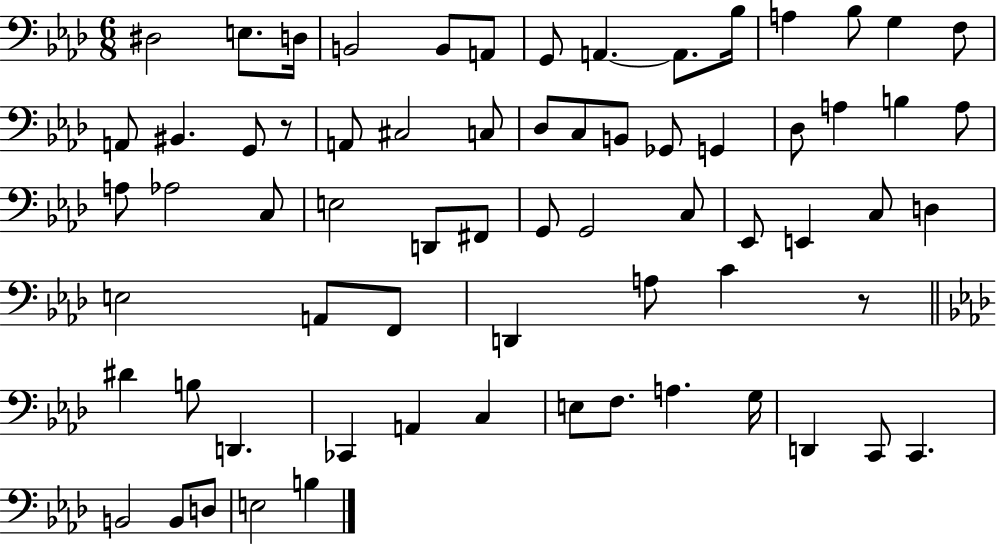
D#3/h E3/e. D3/s B2/h B2/e A2/e G2/e A2/q. A2/e. Bb3/s A3/q Bb3/e G3/q F3/e A2/e B#2/q. G2/e R/e A2/e C#3/h C3/e Db3/e C3/e B2/e Gb2/e G2/q Db3/e A3/q B3/q A3/e A3/e Ab3/h C3/e E3/h D2/e F#2/e G2/e G2/h C3/e Eb2/e E2/q C3/e D3/q E3/h A2/e F2/e D2/q A3/e C4/q R/e D#4/q B3/e D2/q. Cb2/q A2/q C3/q E3/e F3/e. A3/q. G3/s D2/q C2/e C2/q. B2/h B2/e D3/e E3/h B3/q